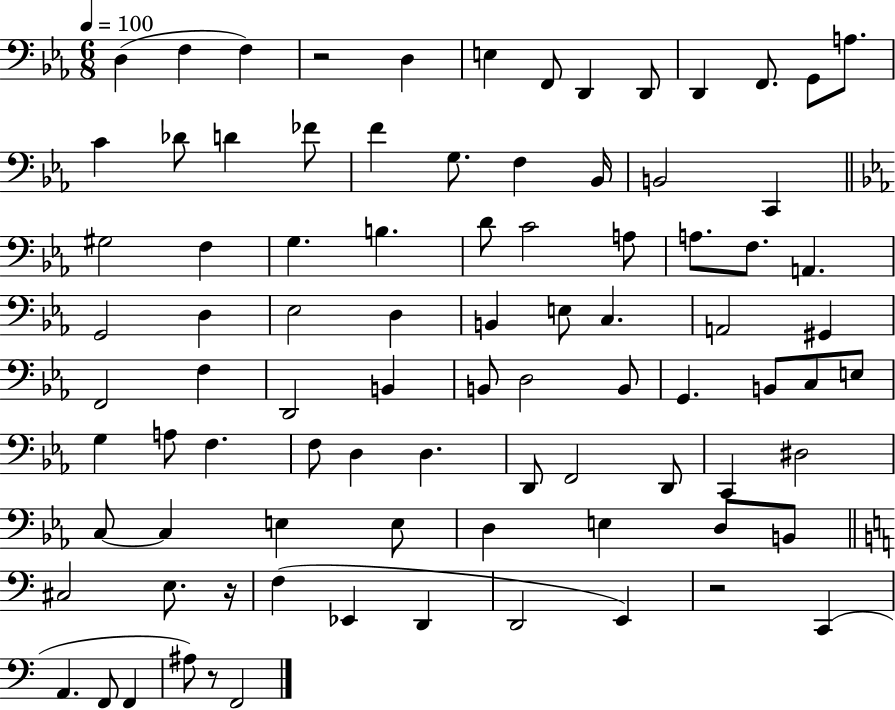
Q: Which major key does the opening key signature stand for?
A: Eb major